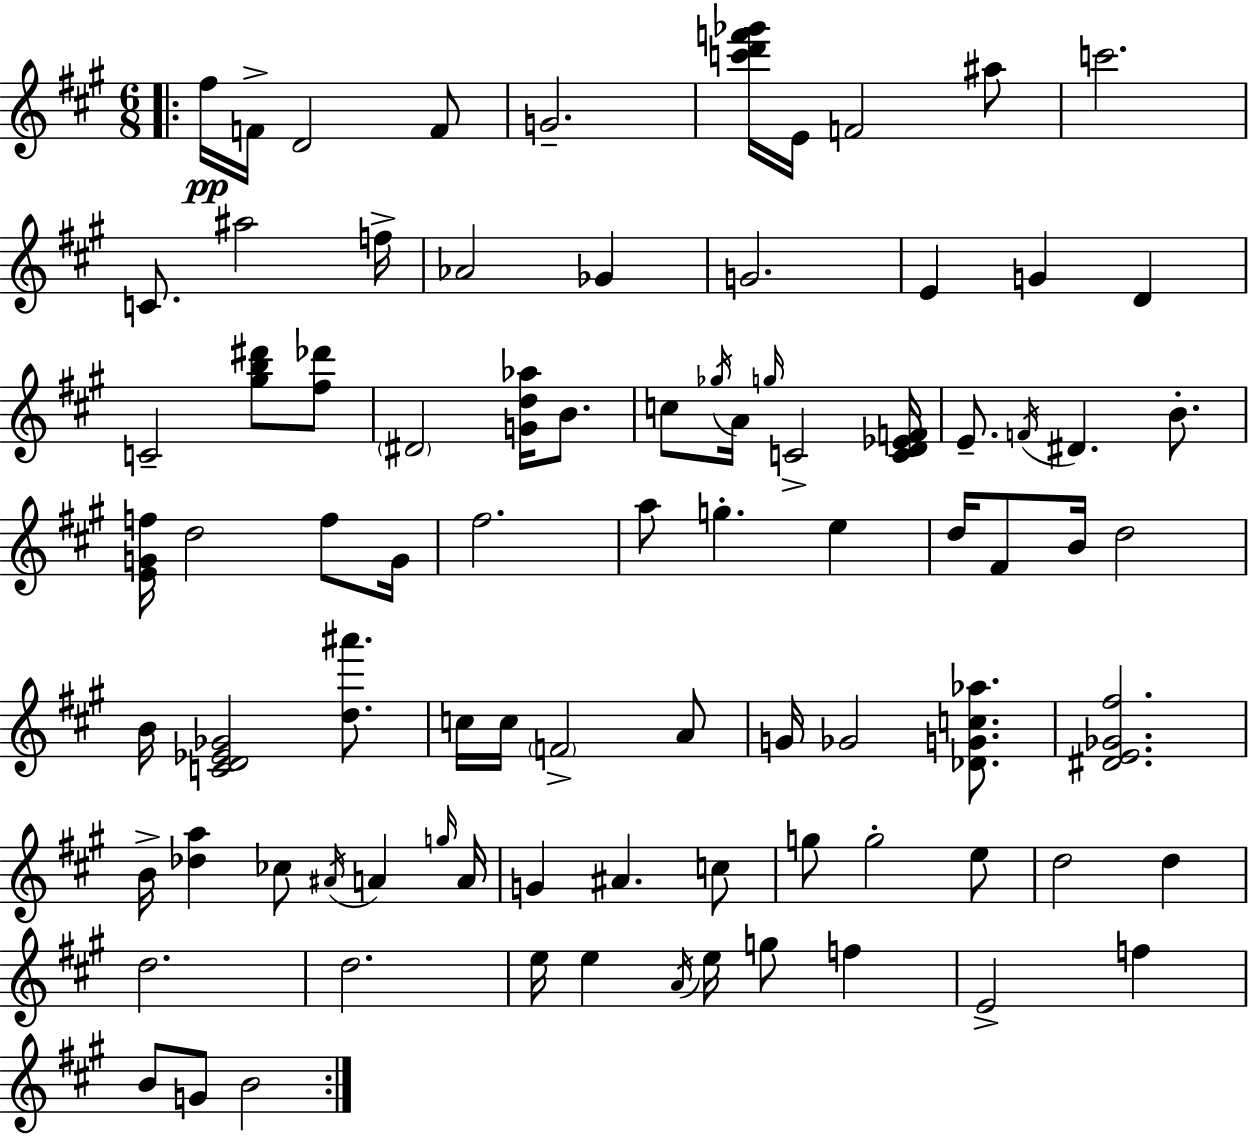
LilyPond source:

{
  \clef treble
  \numericTimeSignature
  \time 6/8
  \key a \major
  \repeat volta 2 { \bar ".|:" fis''16\pp f'16-> d'2 f'8 | g'2.-- | <c''' d''' f''' ges'''>16 e'16 f'2 ais''8 | c'''2. | \break c'8. ais''2 f''16-> | aes'2 ges'4 | g'2. | e'4 g'4 d'4 | \break c'2-- <gis'' b'' dis'''>8 <fis'' des'''>8 | \parenthesize dis'2 <g' d'' aes''>16 b'8. | c''8 \acciaccatura { ges''16 } a'16 \grace { g''16 } c'2-> <c' d' ees' f'>16 | e'8.-- \acciaccatura { f'16 } dis'4. b'8.-. | \break <e' g' f''>16 d''2 f''8 g'16 | fis''2. | a''8 g''4.-. e''4 | d''16 fis'8 b'16 d''2 | \break b'16 <c' d' ees' ges'>2 <d'' ais'''>8. | c''16 c''16 \parenthesize f'2-> a'8 | g'16 ges'2 <des' g' c'' aes''>8. | <dis' e' ges' fis''>2. | \break b'16-> <des'' a''>4 ces''8 \acciaccatura { ais'16 } a'4 \grace { g''16 } a'16 | g'4 ais'4. c''8 | g''8 g''2-. e''8 | d''2 d''4 | \break d''2. | d''2. | e''16 e''4 \acciaccatura { a'16 } e''16 g''8 f''4 | e'2-> f''4 | \break b'8 g'8 b'2 | }
}